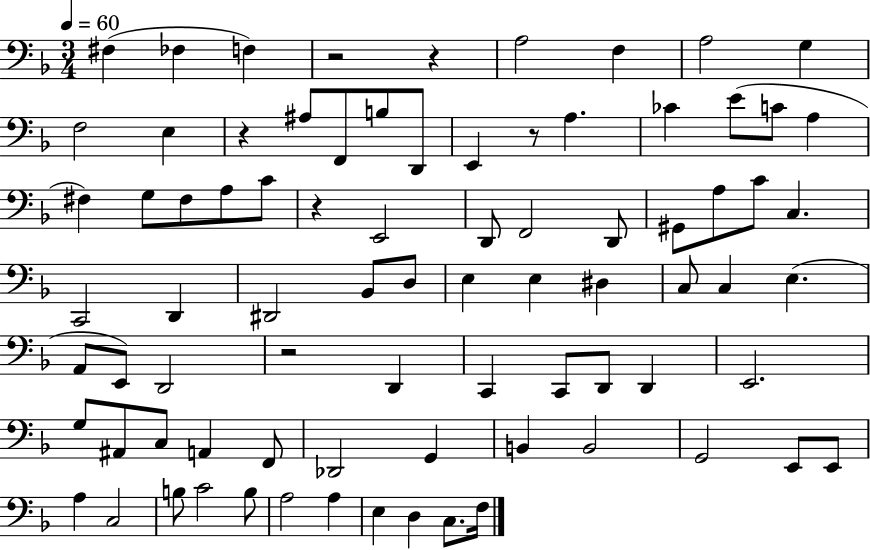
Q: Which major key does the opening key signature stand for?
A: F major